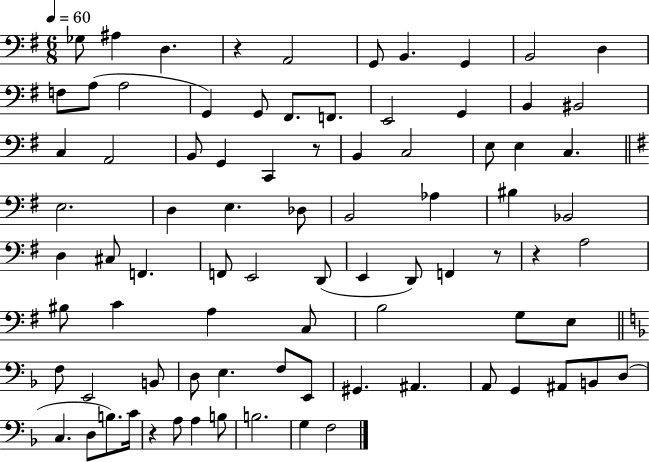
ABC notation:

X:1
T:
M:6/8
L:1/8
Q:1/4=60
K:G clef=bass
_G, ^A,2 D,3 | z2 A,,4 | G,, B,,3 G,,2 | B,,4 D,2 |
=F, (A, A,4 | G,,2) G,, F,,3/2 =F,,3/2 | E,,4 G,,2 | B,,2 ^B,,4 |
C,2 A,,4 | B,, G,,2 C,,2 z | B,,2 C,4 | E, E,2 C,3 ||
K:G clef=bass
E,6 | D,2 E,3 _D, | B,,4 _A,2 | ^B,2 _B,,4 |
D,2 ^C, =F,,3 | =F,, E,,4 (D,, | E,,2 D,,) =F,,2 z | z2 A,4 |
^B, C2 A,2 C, | B,4 G, E, ||
K:Dm clef=bass
F, E,,4 =B,, | D, E,3 F, E,, | ^G,,3 ^A,,3 | A,, G,,2 ^A,, =B,, (D, |
C,3 D, =B,3/2) C/2 | z2 A, A,2 =B, | =B,6 | G,2 F,4 |]